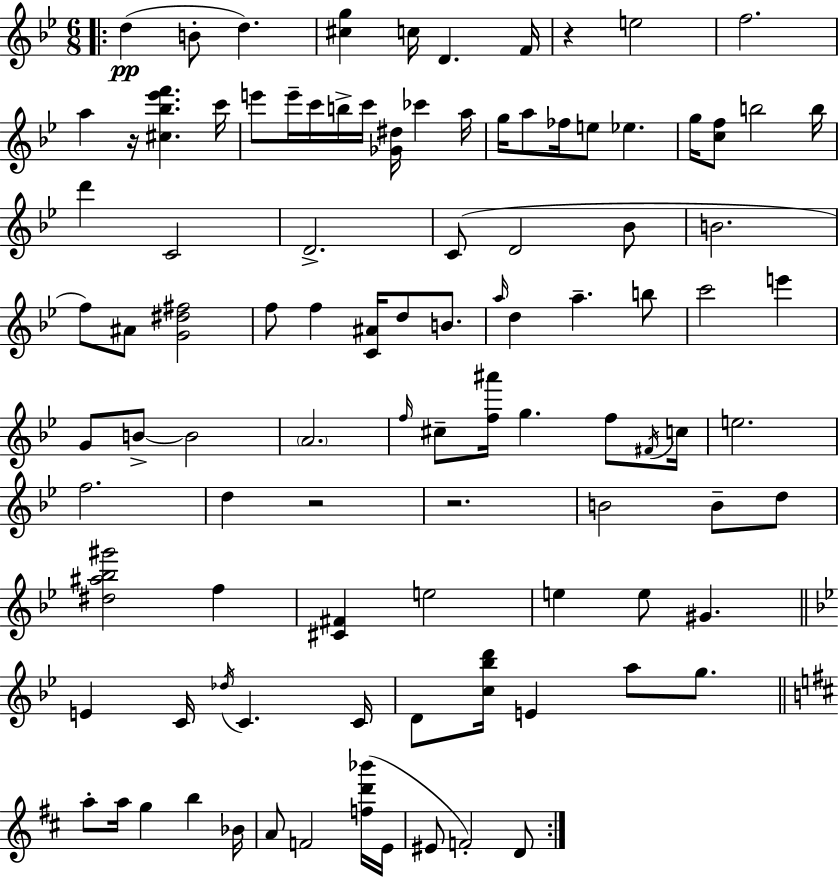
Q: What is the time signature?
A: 6/8